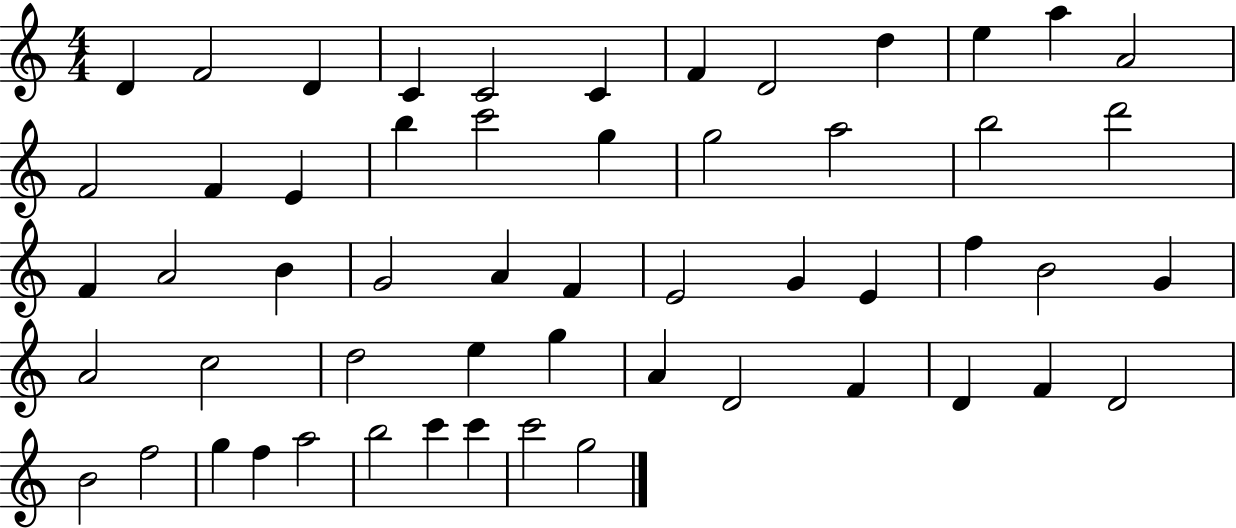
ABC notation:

X:1
T:
M:4/4
L:1/8
K:C
D2 F4 D2 | C2 C4 C2 | F2 D4 d2 | e2 a2 A4 |
F4 F2 E2 | b2 c'4 g2 | g4 a4 | b4 d'4 |
F2 A4 B2 | G4 A2 F2 | E4 G2 E2 | f2 B4 G2 |
A4 c4 | d4 e2 g2 | A2 D4 F2 | D2 F2 D4 |
B4 f4 | g2 f2 a4 | b4 c'2 c'2 | c'4 g4 |]